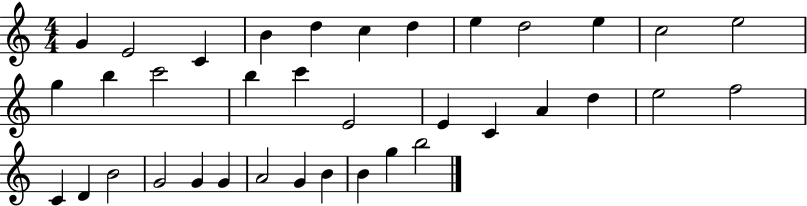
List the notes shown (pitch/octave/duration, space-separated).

G4/q E4/h C4/q B4/q D5/q C5/q D5/q E5/q D5/h E5/q C5/h E5/h G5/q B5/q C6/h B5/q C6/q E4/h E4/q C4/q A4/q D5/q E5/h F5/h C4/q D4/q B4/h G4/h G4/q G4/q A4/h G4/q B4/q B4/q G5/q B5/h